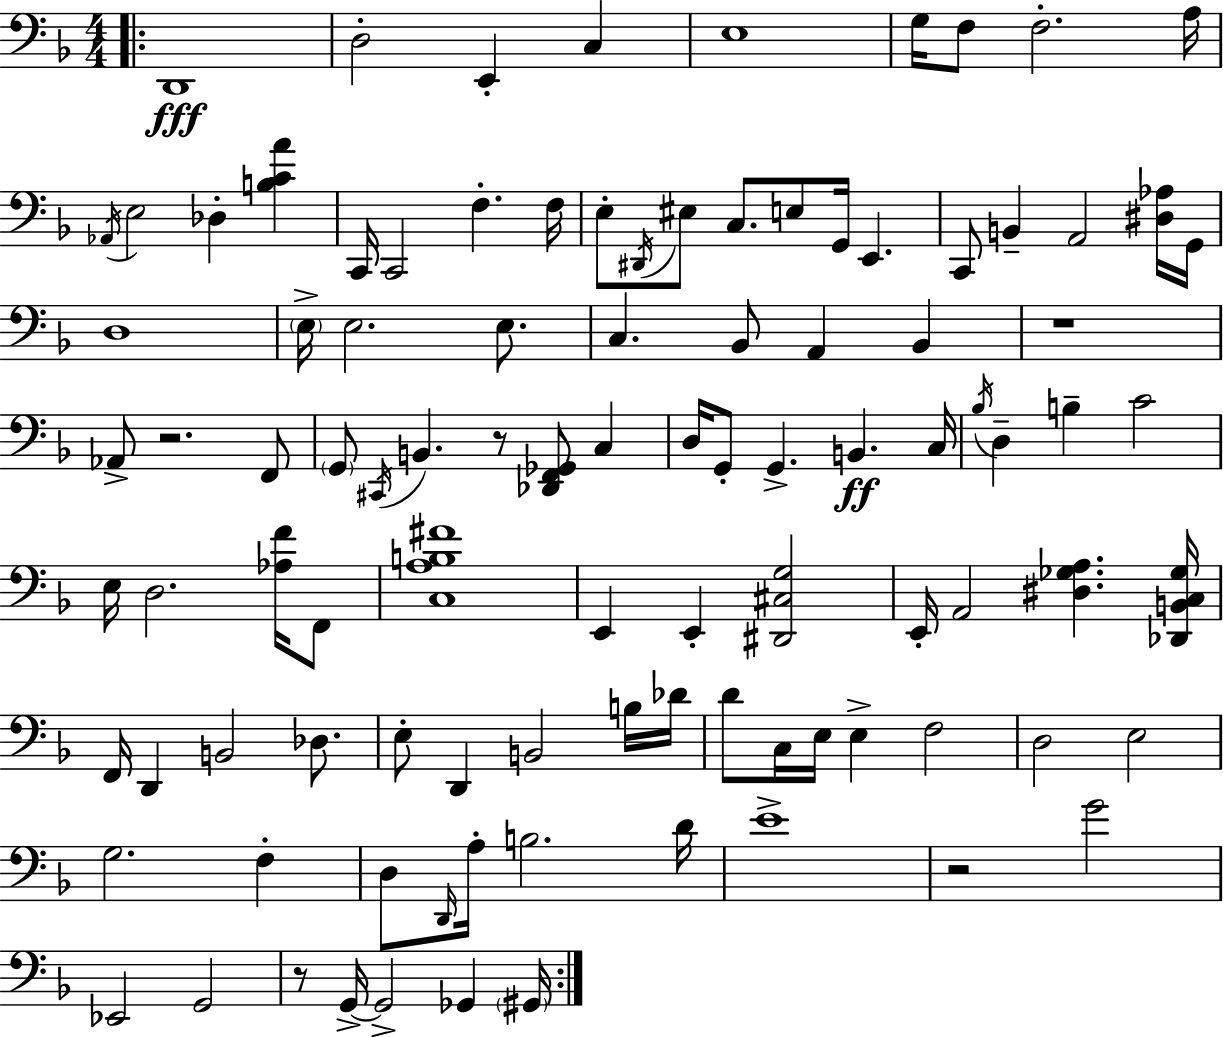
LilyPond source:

{
  \clef bass
  \numericTimeSignature
  \time 4/4
  \key f \major
  \repeat volta 2 { \bar ".|:" d,1\fff | d2-. e,4-. c4 | e1 | g16 f8 f2.-. a16 | \break \acciaccatura { aes,16 } e2 des4-. <b c' a'>4 | c,16 c,2 f4.-. f16 | e8-. \acciaccatura { dis,16 } eis8 c8. e8 g,16 e,4. | c,8 b,4-- a,2 <dis aes>16 g,16 | \break d1 | \parenthesize e16-> e2. e8. | c4. bes,8 a,4 bes,4 | r1 | \break aes,8-> r2. f,8 | \parenthesize g,8 \acciaccatura { cis,16 } b,4. r8 <des, f, ges,>8 c4 | d16 g,8-. g,4.-> b,4.\ff c16 | \acciaccatura { bes16 } d4-- b4-- c'2 | \break e16 d2. <aes f'>16 f,8 | <c a b fis'>1 | e,4 e,4-. <dis, cis g>2 | e,16-. a,2 <dis ges a>4. <des, b, c ges>16 | \break f,16 d,4 b,2 des8. | e8-. d,4 b,2 b16 des'16 | d'8 c16 e16 e4-> f2 | d2 e2 | \break g2. f4-. | d8 \grace { d,16 } a16-. b2. d'16 | e'1-> | r2 g'2 | \break ees,2 g,2 | r8 g,16->~ g,2-> ges,4 \parenthesize gis,16 | }
}